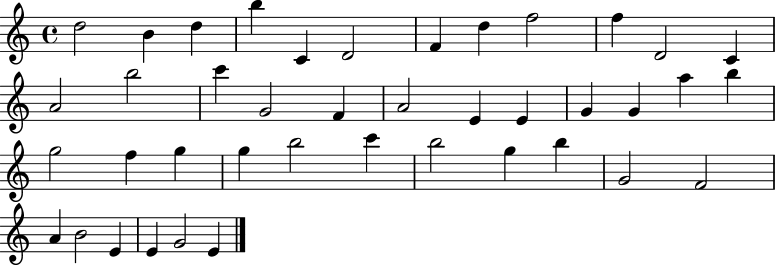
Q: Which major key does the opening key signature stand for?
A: C major